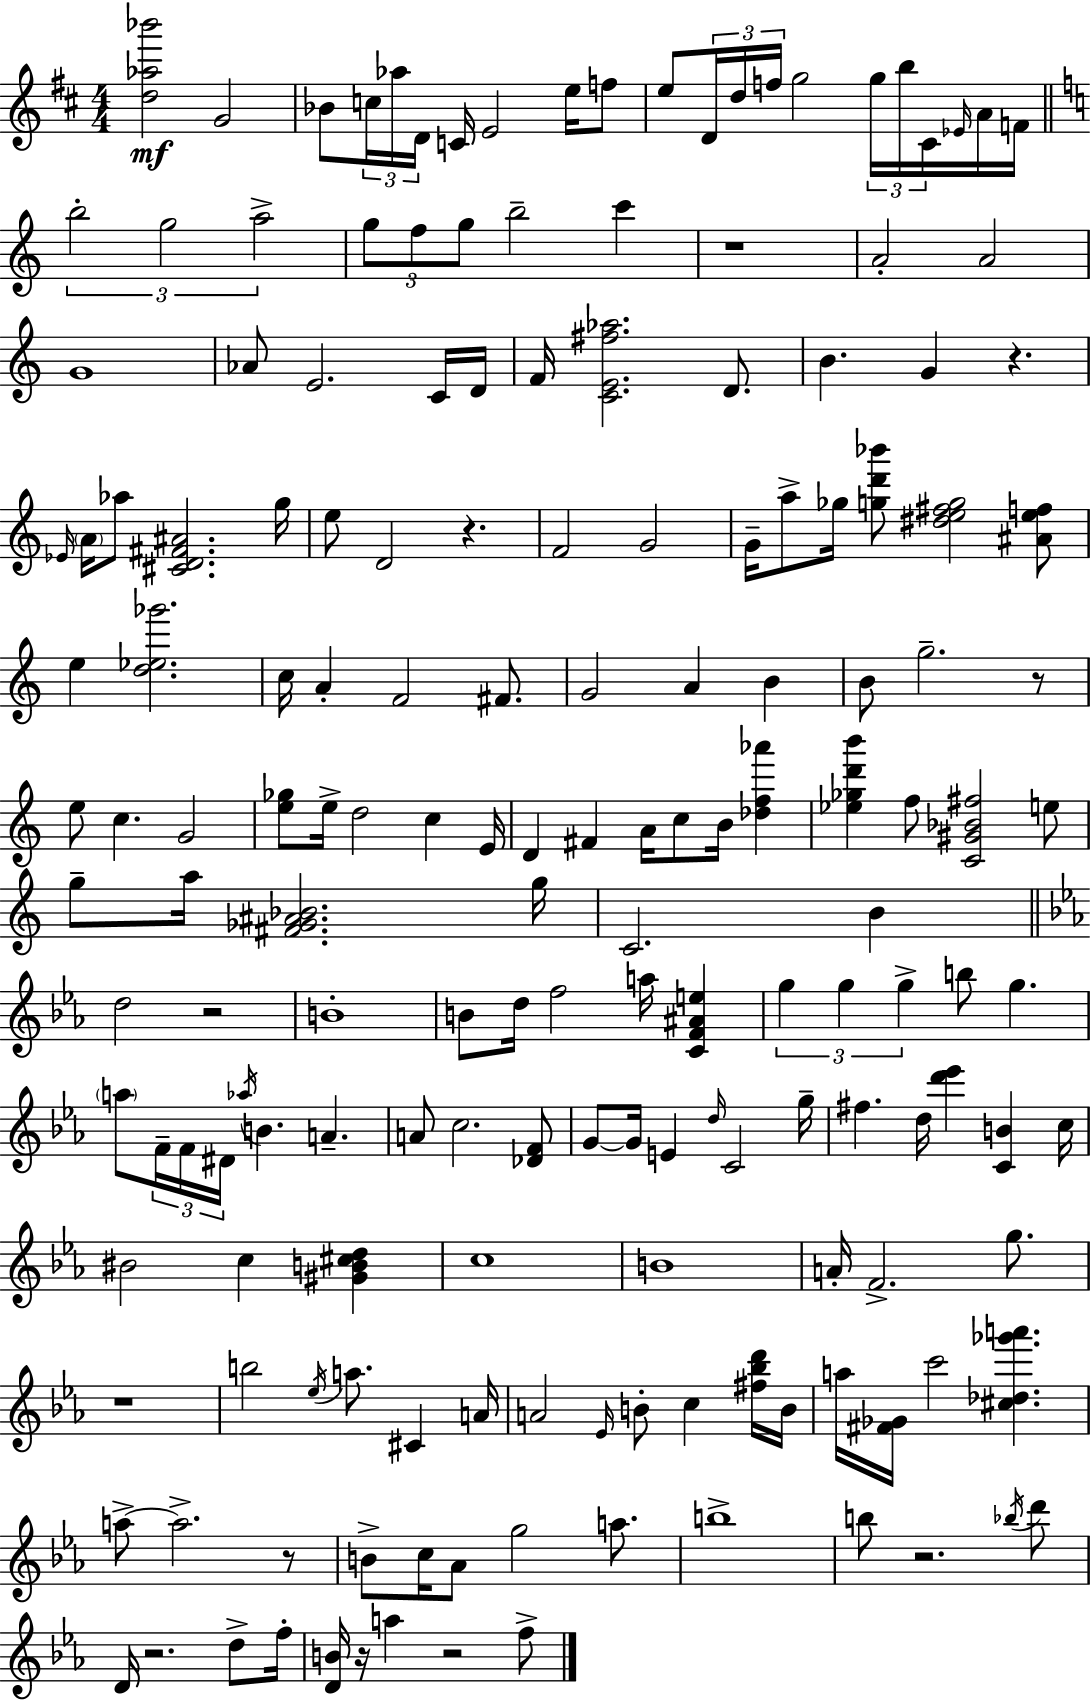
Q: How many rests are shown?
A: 11